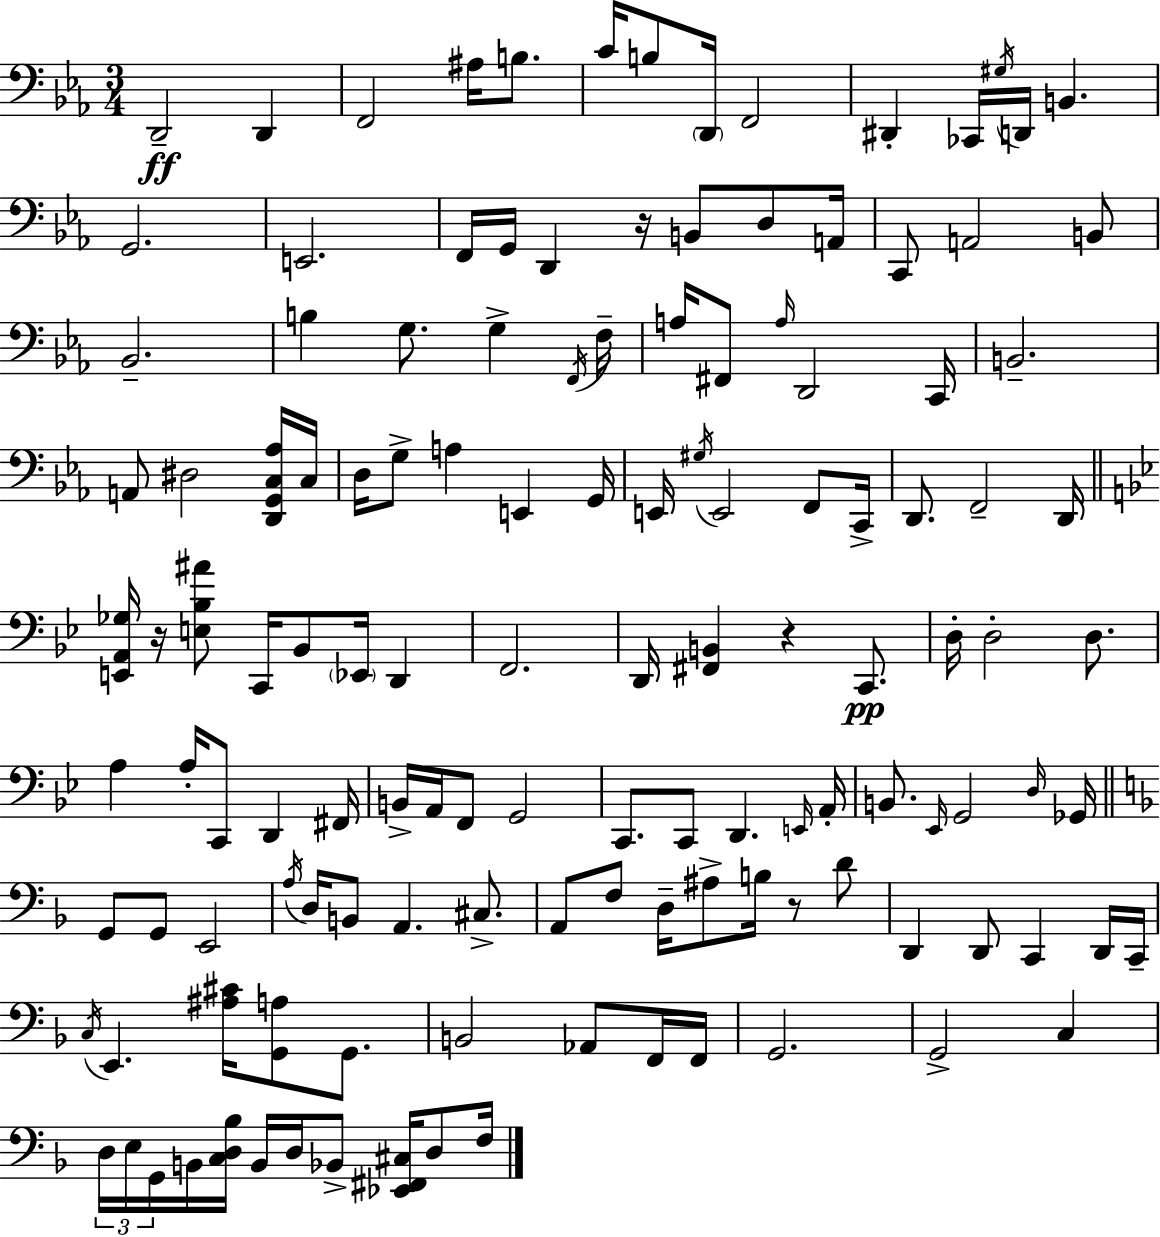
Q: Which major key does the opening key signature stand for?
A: Eb major